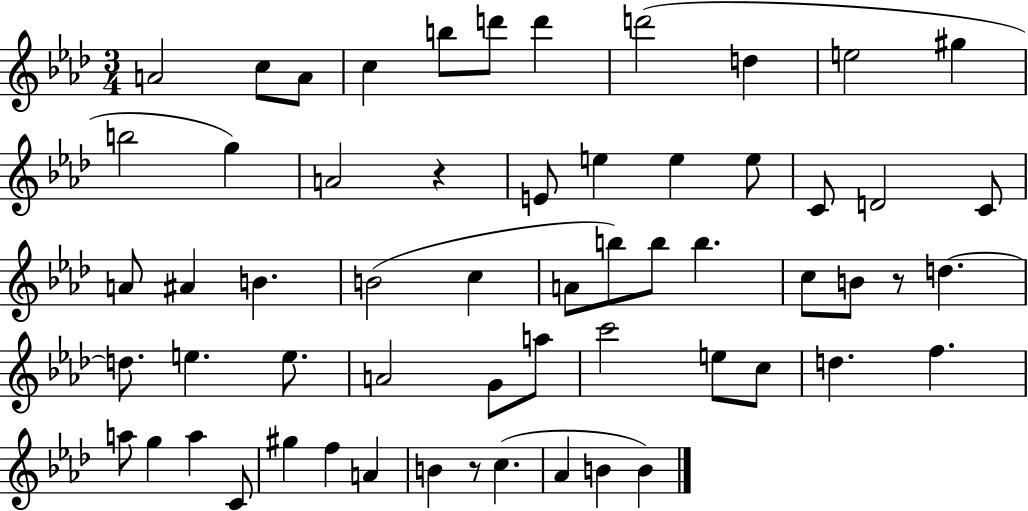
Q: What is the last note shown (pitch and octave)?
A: B4